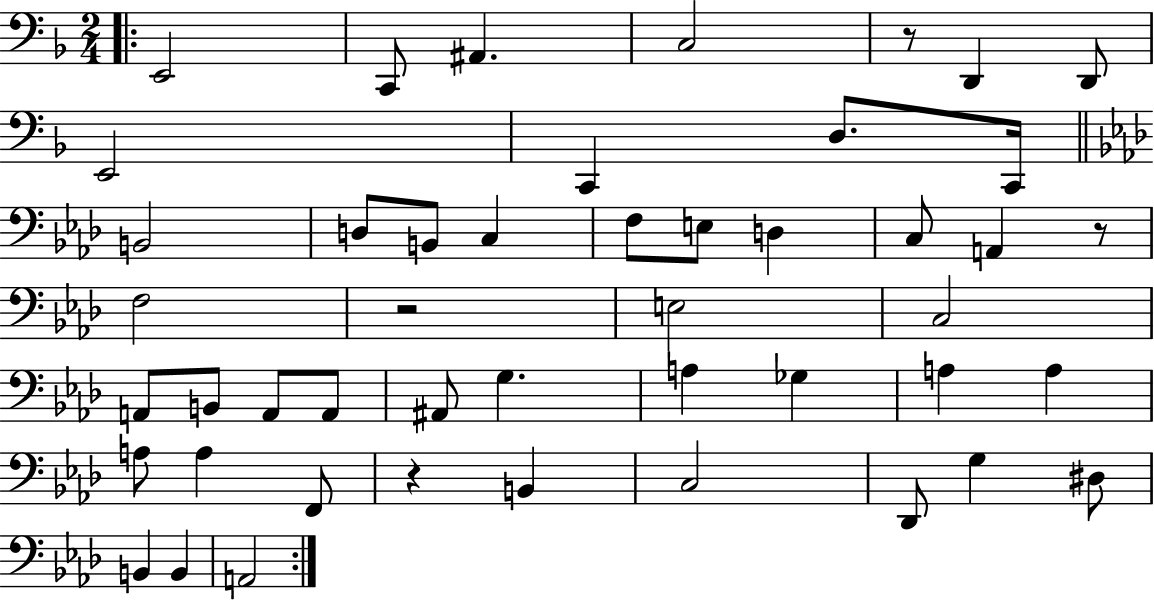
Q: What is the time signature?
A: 2/4